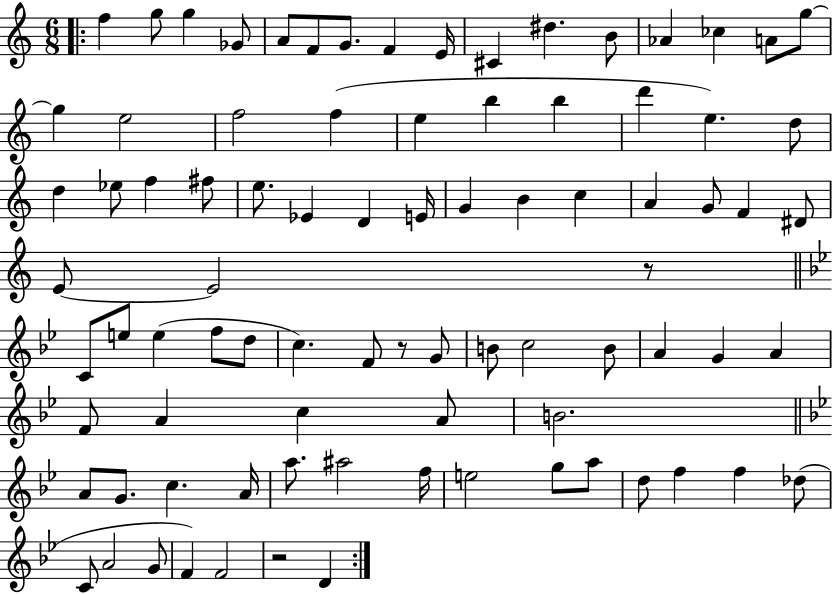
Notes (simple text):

F5/q G5/e G5/q Gb4/e A4/e F4/e G4/e. F4/q E4/s C#4/q D#5/q. B4/e Ab4/q Cb5/q A4/e G5/e G5/q E5/h F5/h F5/q E5/q B5/q B5/q D6/q E5/q. D5/e D5/q Eb5/e F5/q F#5/e E5/e. Eb4/q D4/q E4/s G4/q B4/q C5/q A4/q G4/e F4/q D#4/e E4/e E4/h R/e C4/e E5/e E5/q F5/e D5/e C5/q. F4/e R/e G4/e B4/e C5/h B4/e A4/q G4/q A4/q F4/e A4/q C5/q A4/e B4/h. A4/e G4/e. C5/q. A4/s A5/e. A#5/h F5/s E5/h G5/e A5/e D5/e F5/q F5/q Db5/e C4/e A4/h G4/e F4/q F4/h R/h D4/q